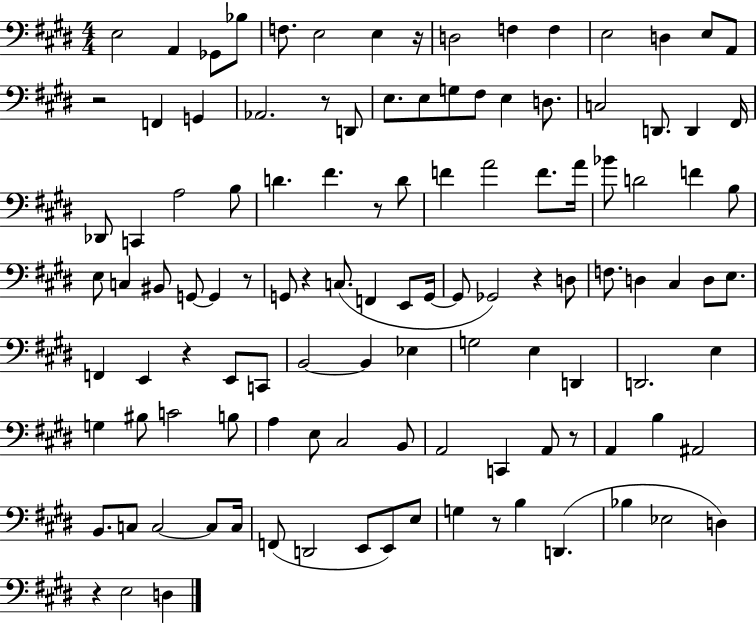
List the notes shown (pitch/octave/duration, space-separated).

E3/h A2/q Gb2/e Bb3/e F3/e. E3/h E3/q R/s D3/h F3/q F3/q E3/h D3/q E3/e A2/e R/h F2/q G2/q Ab2/h. R/e D2/e E3/e. E3/e G3/e F#3/e E3/q D3/e. C3/h D2/e. D2/q F#2/s Db2/e C2/q A3/h B3/e D4/q. F#4/q. R/e D4/e F4/q A4/h F4/e. A4/s Bb4/e D4/h F4/q B3/e E3/e C3/q B#2/e G2/e G2/q R/e G2/e R/q C3/e. F2/q E2/e G2/s G2/e Gb2/h R/q D3/e F3/e. D3/q C#3/q D3/e E3/e. F2/q E2/q R/q E2/e C2/e B2/h B2/q Eb3/q G3/h E3/q D2/q D2/h. E3/q G3/q B#3/e C4/h B3/e A3/q E3/e C#3/h B2/e A2/h C2/q A2/e R/e A2/q B3/q A#2/h B2/e. C3/e C3/h C3/e C3/s F2/e D2/h E2/e E2/e E3/e G3/q R/e B3/q D2/q. Bb3/q Eb3/h D3/q R/q E3/h D3/q